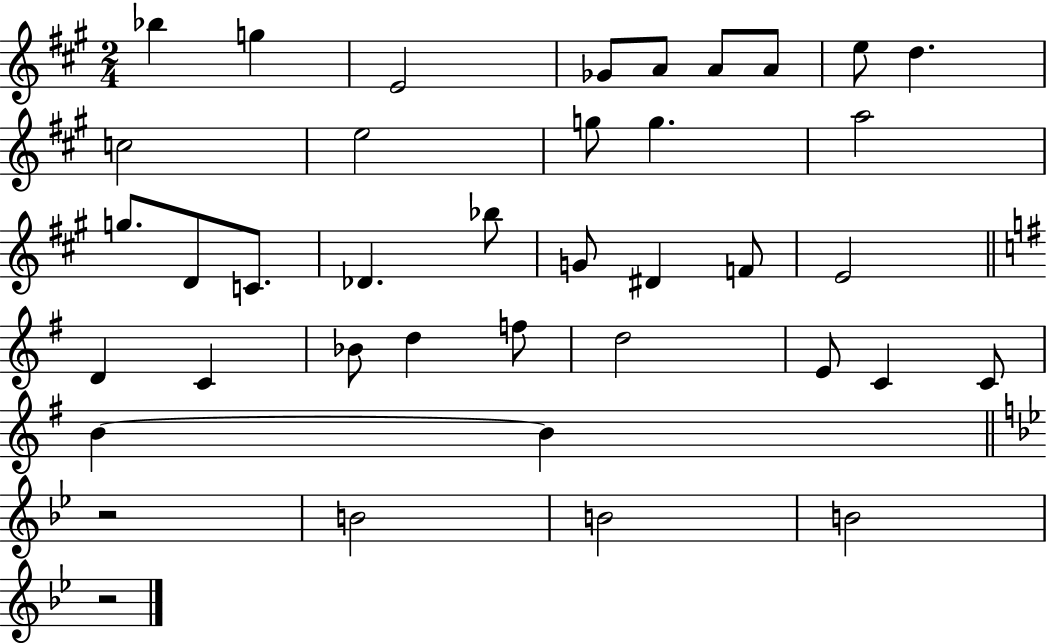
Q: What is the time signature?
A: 2/4